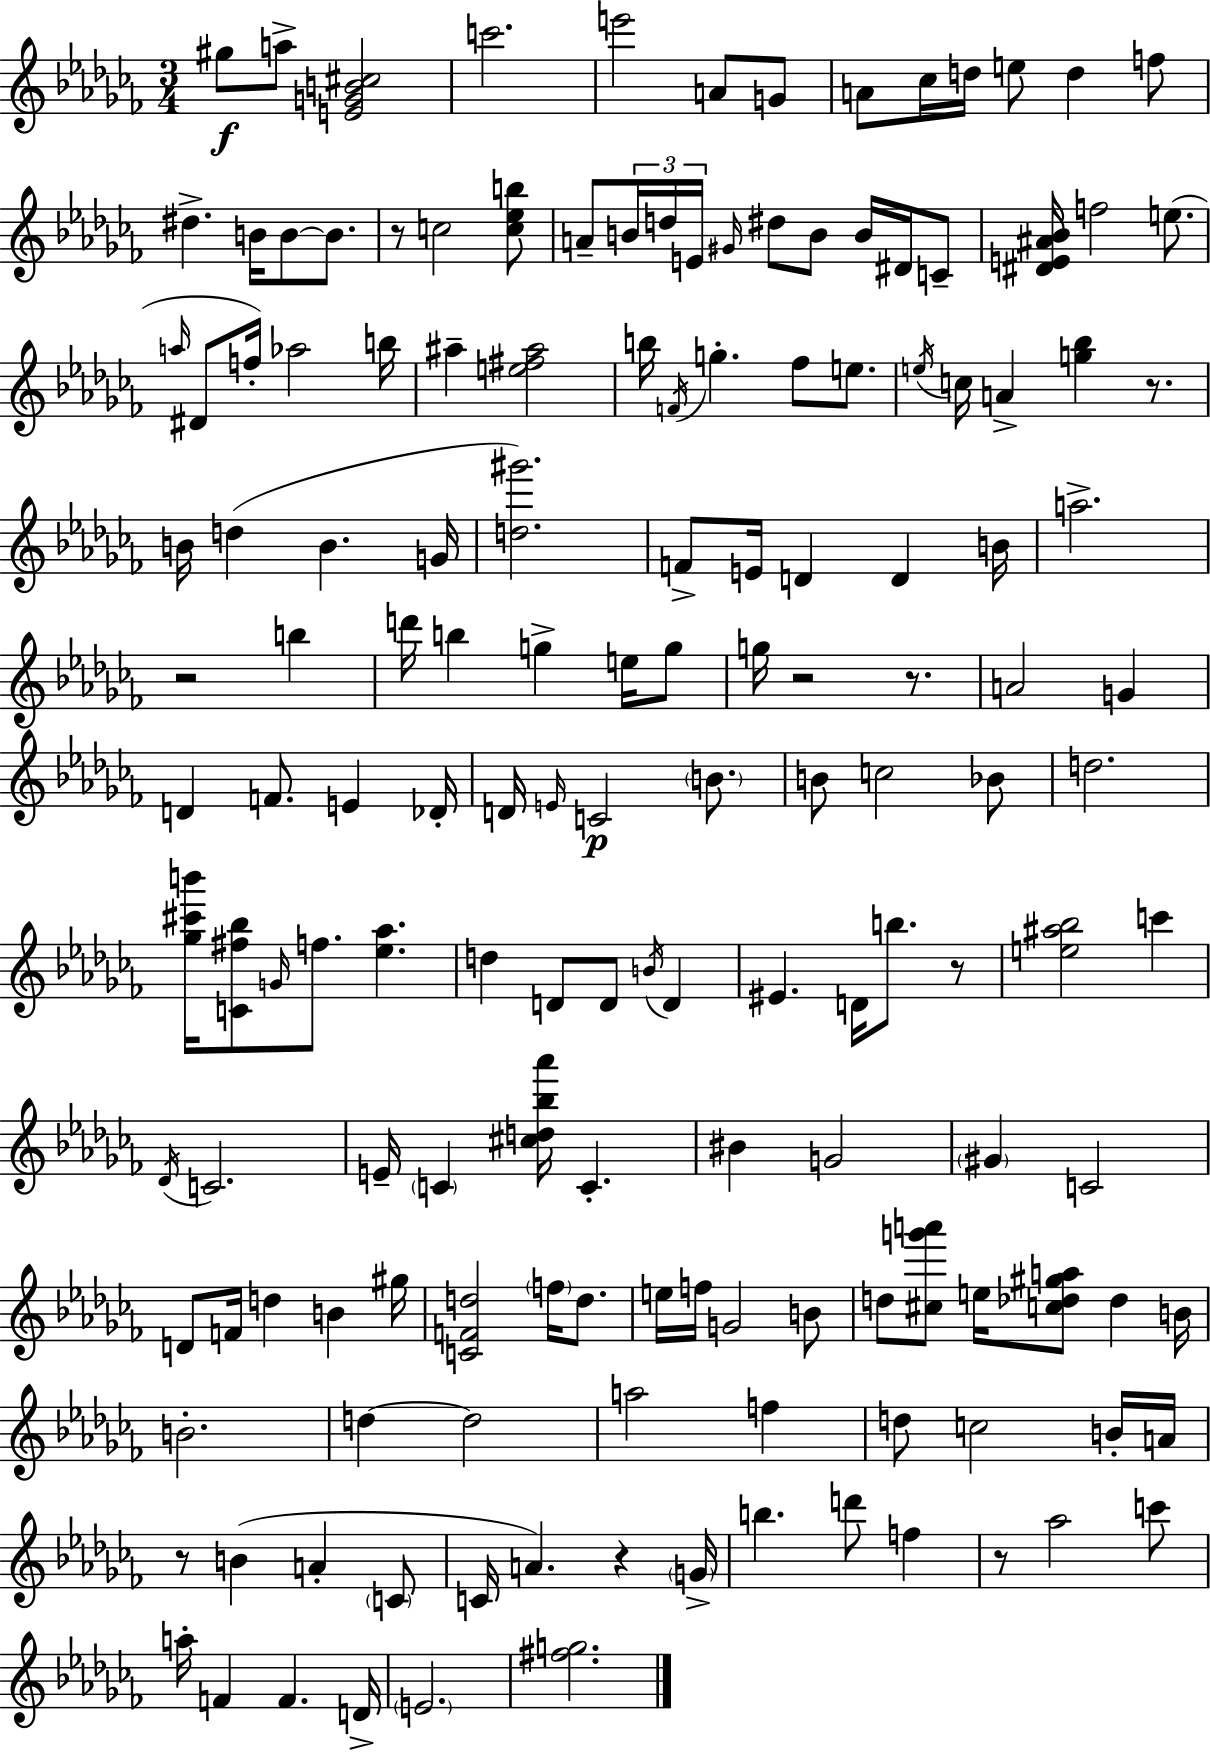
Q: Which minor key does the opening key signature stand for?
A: Ab minor